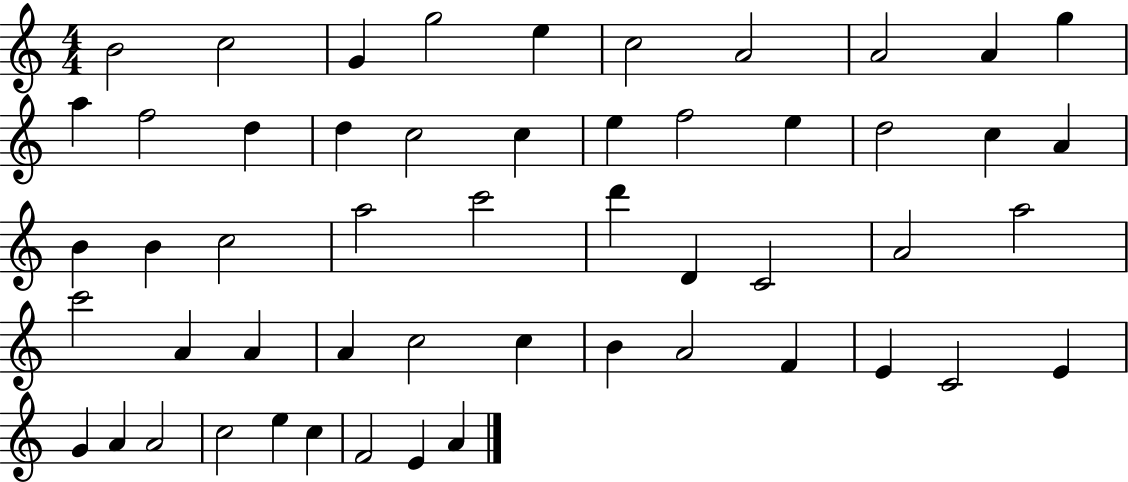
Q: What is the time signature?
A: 4/4